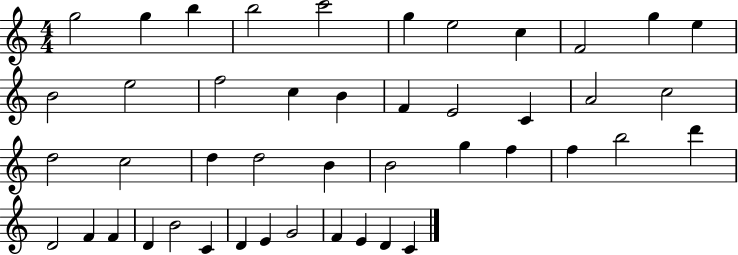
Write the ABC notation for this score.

X:1
T:
M:4/4
L:1/8
K:C
g4 g2 b2 | b4 c'4 | g2 e4 c2 | F4 g2 e2 |
B4 e4 | f4 c2 B2 | F2 E4 C2 | A4 c4 |
d4 c4 | d2 d4 B2 | B4 g2 f2 | f2 b4 d'2 |
D4 F2 F2 | D2 B4 C2 | D2 E2 G4 | F2 E2 D2 C2 |]